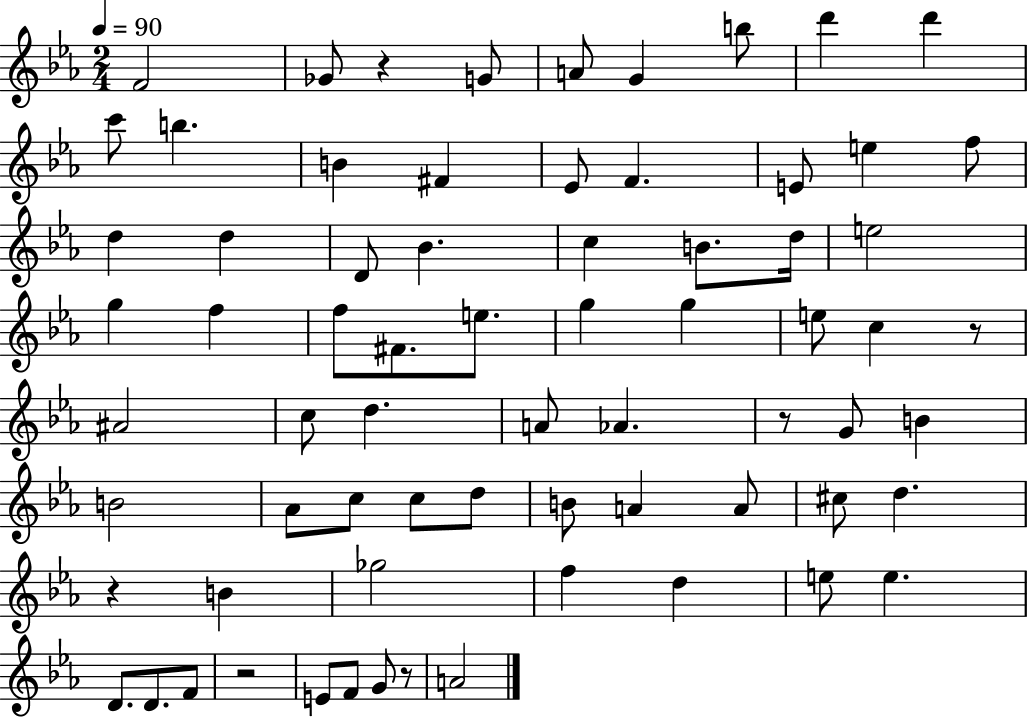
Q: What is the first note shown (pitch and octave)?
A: F4